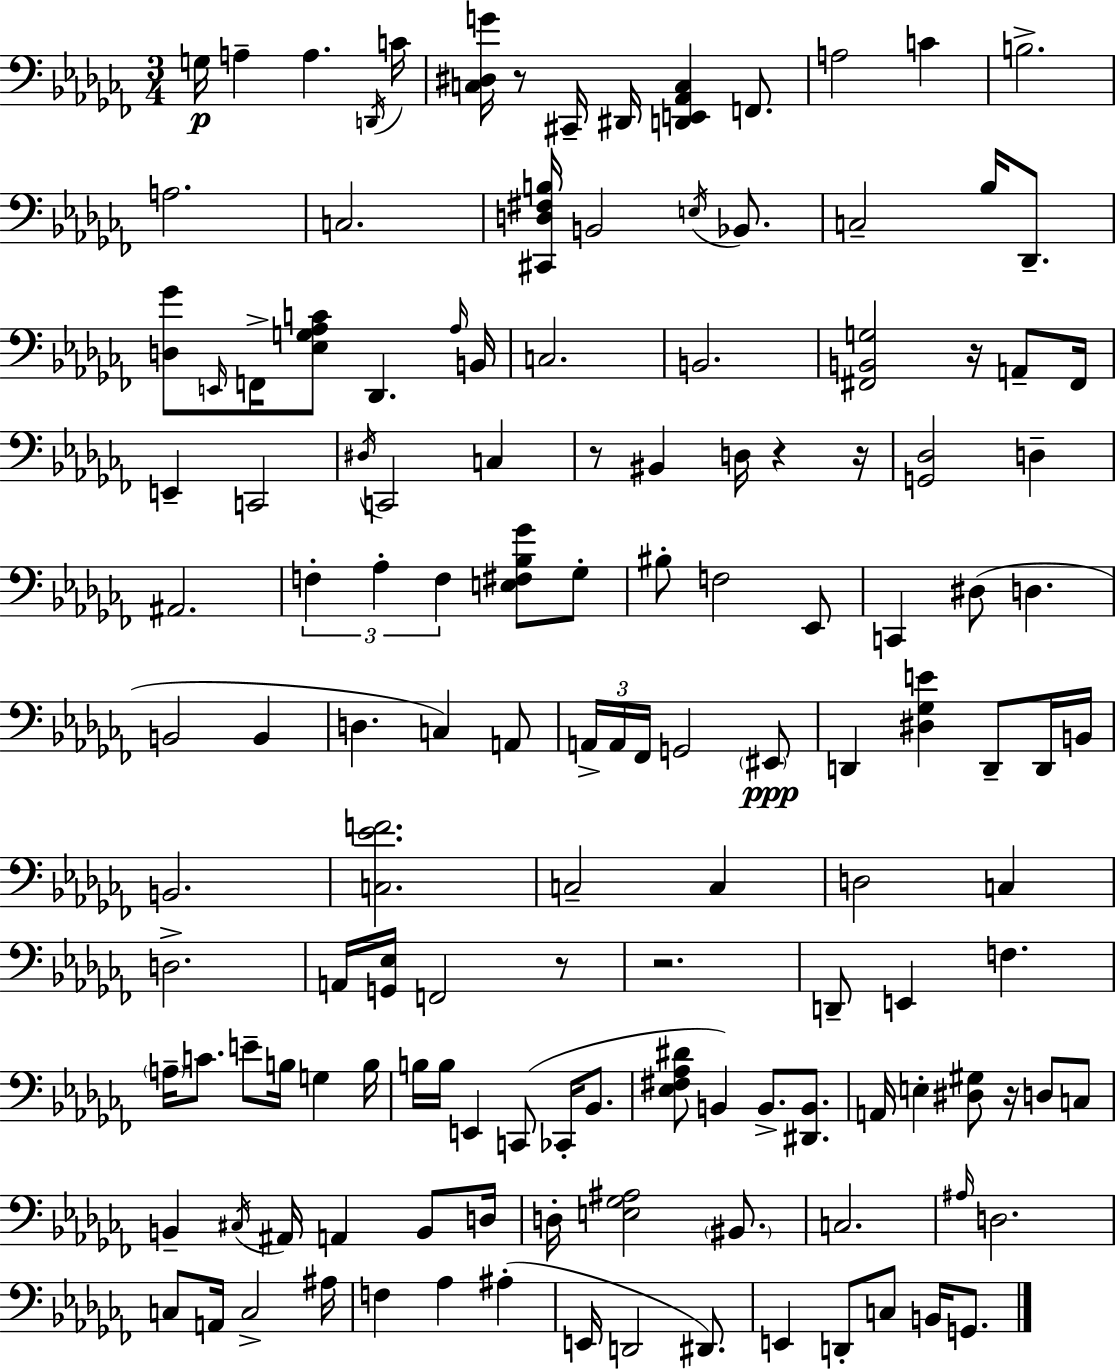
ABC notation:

X:1
T:
M:3/4
L:1/8
K:Abm clef=bass
!p!=G,/2 !tenuto!=A,2 =A,3 {/=D,,/2} =C/2 | [=C,^D,=G]/2 z !tenuto!^C,,/2 ^D,,/2 [=D,,=E,,A,,=C,]2 =F,,3/2 | =A,4 =C2 | !accent!=B,6 |
=A,6 | =C,6 | [^C,,=D,^F,=B,]/2 =B,,4 {/=E,/2} _B,,3/2 | !tenuto!=C,4 B,/2 !tenuto!D,,3/2 |
[=D,G] {=E,,/2} !accent!=F,,/2 [_E,=G,A,=C] _D,,3 {A,/2} =B,,/2 | =C,6 | =B,,6 | [^F,,=B,,=G,]4 z/2 !tenuto!=A,, ^F,,/2 |
!tenuto!=E,,2 =C,,4 | {/^D,/2} =C,,4 =C,2 | z ^B,,2 =D,/2 z2 z/2 | [=G,,D,]4 !tenuto!=D,2 |
^A,,6 | (3.=F,2 .A,2 =F,2 [=E,^F,B,G] .G, | .^B, =F,4 E,, | =C,,2 (^D, =D,3 |
=B,,4 =B,,2 | =D,3 =C,2) =A,, | (3!accent!=A,,/2 =A,,/2 F,,/2 =G,,4 !ppp!^E,, | =D,,2 [^D,G,=E]2 !tenuto!=D,, =D,,/2 =B,,/2 |
=B,,6 | [=C,E=F]6 | !tenuto!=C,4 =C,2 | =D,4 =C,2 |
!accent!=D,6 | =A,,/2 [=G,,E,]/2 =F,,4 z | z6 | !tenuto!=D,, =E,,2 =F,3 |
!tenuto!=A,/2 =C3/2 !tenuto!=E =B,/2 =G,2 =B,/2 | =B,/2 =B,/2 =E,,2 (=C,, ._C,,/2 _B,,3/2 | [E,^F,A,^D] =B,,2) !accent!=B,,3/2 [^D,,=B,,]3/2 | =A,,/2 .=E,2 [^D,^G,] z/2 =D, =C, |
!tenuto!=B,,2 {/^C,/2} ^A,,/2 =A,,2 =B,, =D,/2 | .=D,/2 [=E,G,^A,]4 ^B,,3/2 | =C,6 | {^A,/2} =D,6 |
=C, =A,,/2 !accent!=C,4 ^A,/2 | =F,2 A,2 (.^A,2 | =E,,/2 =D,,4 ^D,,3/2) | =E,,2 .=D,, =C, =B,,/2 =G,,3/2 |]